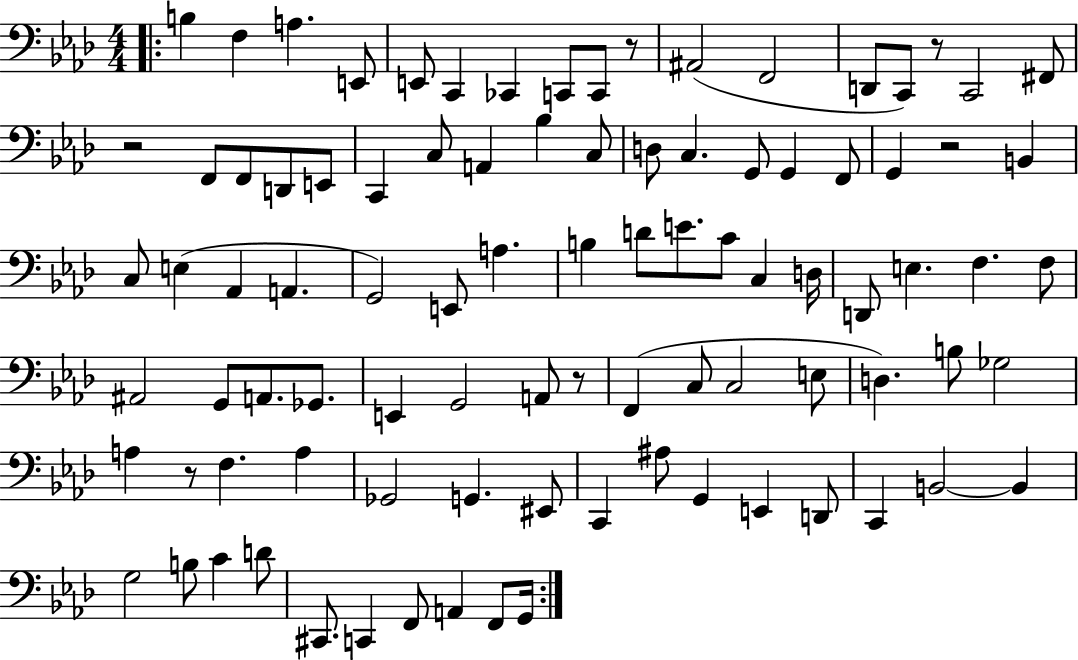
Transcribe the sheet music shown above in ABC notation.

X:1
T:
M:4/4
L:1/8
K:Ab clef=bass
|: =B,2 F,2 =A,3 =E,, | =E,, C,,2 _C,,2 =C,, =C,, z | (^A,,4 F,,4 | =D,, C,,) z C,,4 ^F,, |
z4 F,, F,, =D,, =E,, | C,,2 C, =A,,2 B,2 C, | =D, C,3 G,, G,,2 F,, | G,,2 z4 =B,,2 |
C, (=E,2 A,,2 =A,,3 | G,,4) =E,, =A,3 | =B,2 =D =E3/2 C C,2 =D,/2 | =D,, =E,3 F,3 F, |
^A,,4 G,, =A,,3/2 _G,,3/2 | =E,,2 G,,4 =A,, z | (F,,2 C, C,4 =E, | =D,3) =B, _G,4 |
=A,2 z F,3 =A,2 | _G,,4 =G,,3 ^E,, | C,,2 ^A, G,,2 =E,,2 =D,, | C,,2 =B,,4- =B,,2 |
G,4 =B, C2 =D | ^C,,3/2 =C,,2 F,, =A,,2 F,, G,,/2 :|